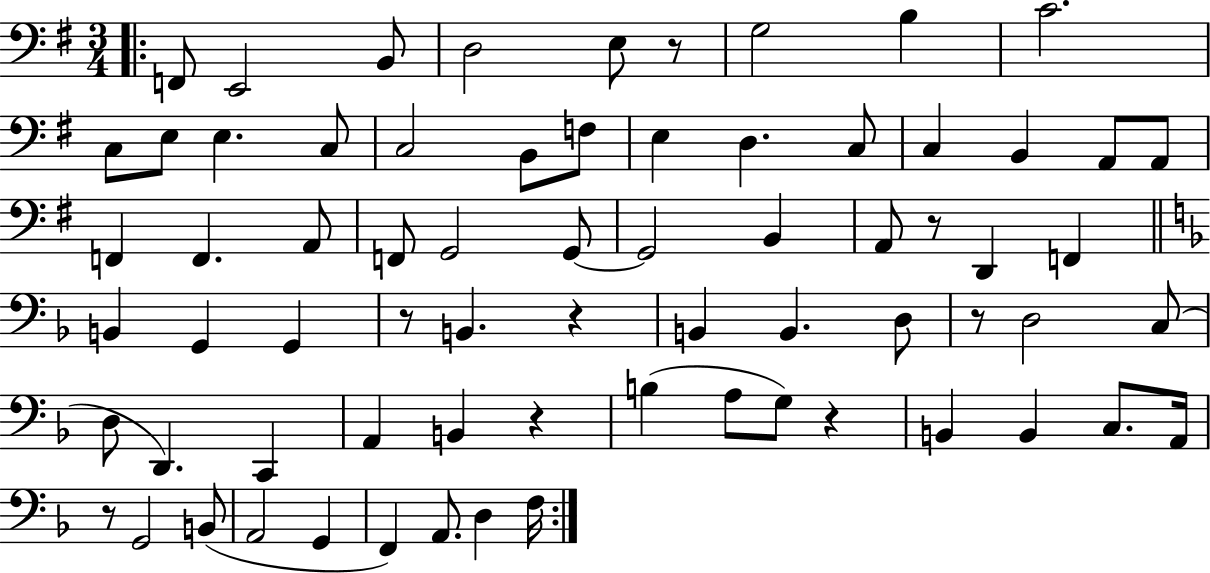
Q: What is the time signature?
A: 3/4